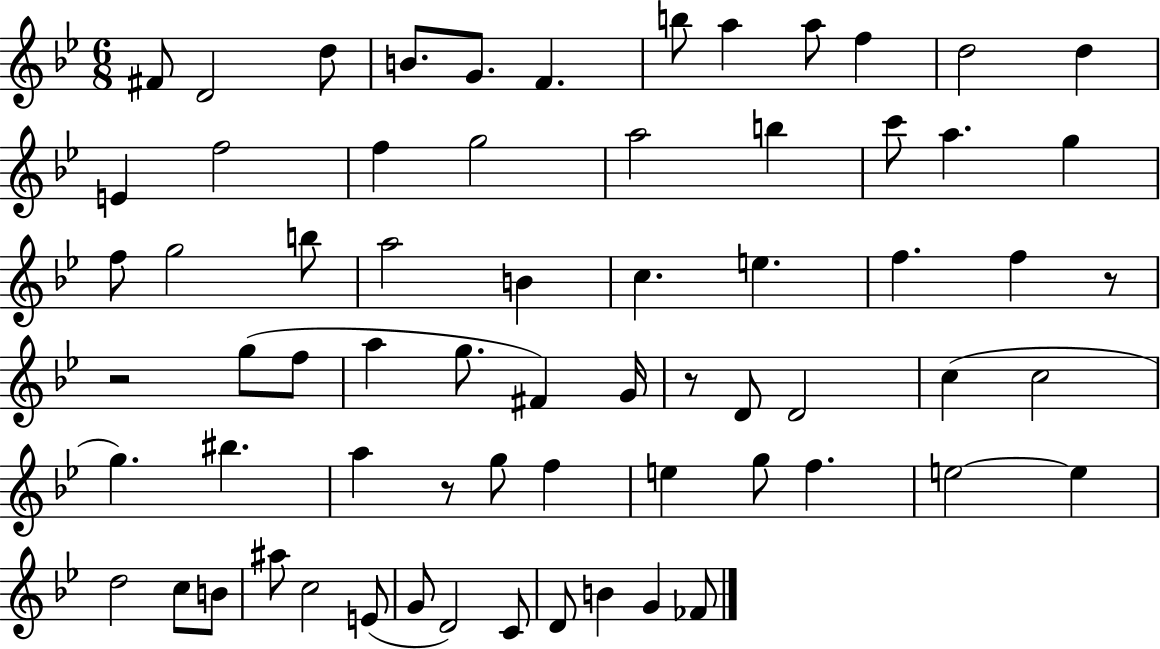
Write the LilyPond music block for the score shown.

{
  \clef treble
  \numericTimeSignature
  \time 6/8
  \key bes \major
  fis'8 d'2 d''8 | b'8. g'8. f'4. | b''8 a''4 a''8 f''4 | d''2 d''4 | \break e'4 f''2 | f''4 g''2 | a''2 b''4 | c'''8 a''4. g''4 | \break f''8 g''2 b''8 | a''2 b'4 | c''4. e''4. | f''4. f''4 r8 | \break r2 g''8( f''8 | a''4 g''8. fis'4) g'16 | r8 d'8 d'2 | c''4( c''2 | \break g''4.) bis''4. | a''4 r8 g''8 f''4 | e''4 g''8 f''4. | e''2~ e''4 | \break d''2 c''8 b'8 | ais''8 c''2 e'8( | g'8 d'2) c'8 | d'8 b'4 g'4 fes'8 | \break \bar "|."
}